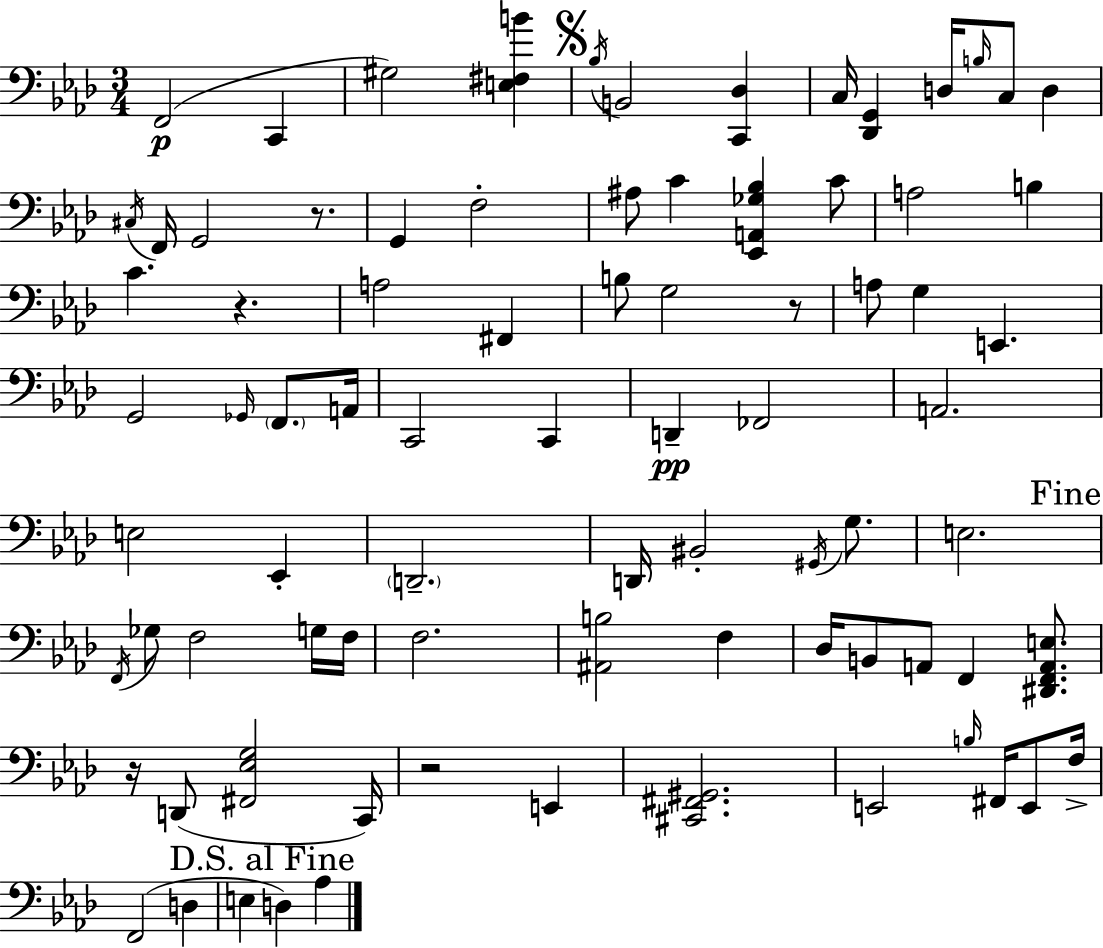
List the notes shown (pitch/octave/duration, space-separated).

F2/h C2/q G#3/h [E3,F#3,B4]/q {Bb3/s} B2/h [C2,Db3]/q C3/s [Db2,G2]/q D3/s {B3/s} C3/e D3/q {C#3/s} F2/s G2/h R/e. G2/q F3/h A#3/e C4/q [Eb2,A2,Gb3,Bb3]/q C4/e A3/h B3/q C4/q. R/q. A3/h F#2/q B3/e G3/h R/e A3/e G3/q E2/q. G2/h {Gb2/s} F2/e. A2/s C2/h C2/q D2/q Fb2/h A2/h. E3/h Eb2/q D2/h. D2/s B#2/h {G#2/s} G3/e. E3/h. {F2/s} Gb3/e F3/h G3/s F3/s F3/h. [A#2,B3]/h F3/q Db3/s B2/e A2/e F2/q [D#2,F2,A2,E3]/e. R/s D2/e [F#2,Eb3,G3]/h C2/s R/h E2/q [C#2,F#2,G#2]/h. E2/h {B3/s} F#2/s E2/e F3/s F2/h D3/q E3/q D3/q Ab3/q